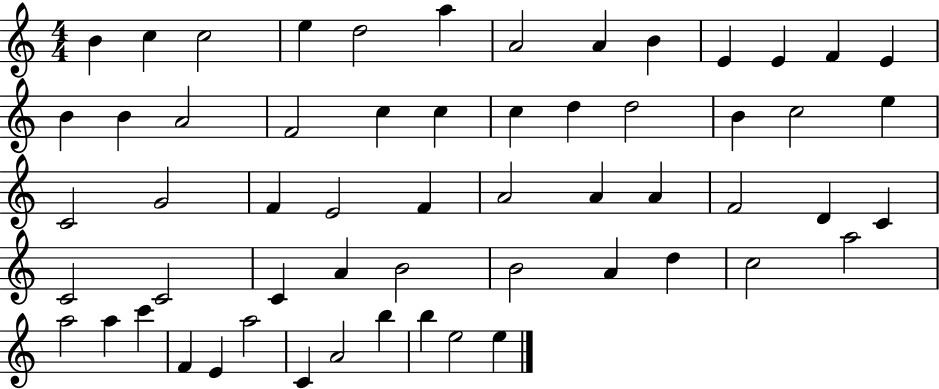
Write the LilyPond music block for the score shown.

{
  \clef treble
  \numericTimeSignature
  \time 4/4
  \key c \major
  b'4 c''4 c''2 | e''4 d''2 a''4 | a'2 a'4 b'4 | e'4 e'4 f'4 e'4 | \break b'4 b'4 a'2 | f'2 c''4 c''4 | c''4 d''4 d''2 | b'4 c''2 e''4 | \break c'2 g'2 | f'4 e'2 f'4 | a'2 a'4 a'4 | f'2 d'4 c'4 | \break c'2 c'2 | c'4 a'4 b'2 | b'2 a'4 d''4 | c''2 a''2 | \break a''2 a''4 c'''4 | f'4 e'4 a''2 | c'4 a'2 b''4 | b''4 e''2 e''4 | \break \bar "|."
}